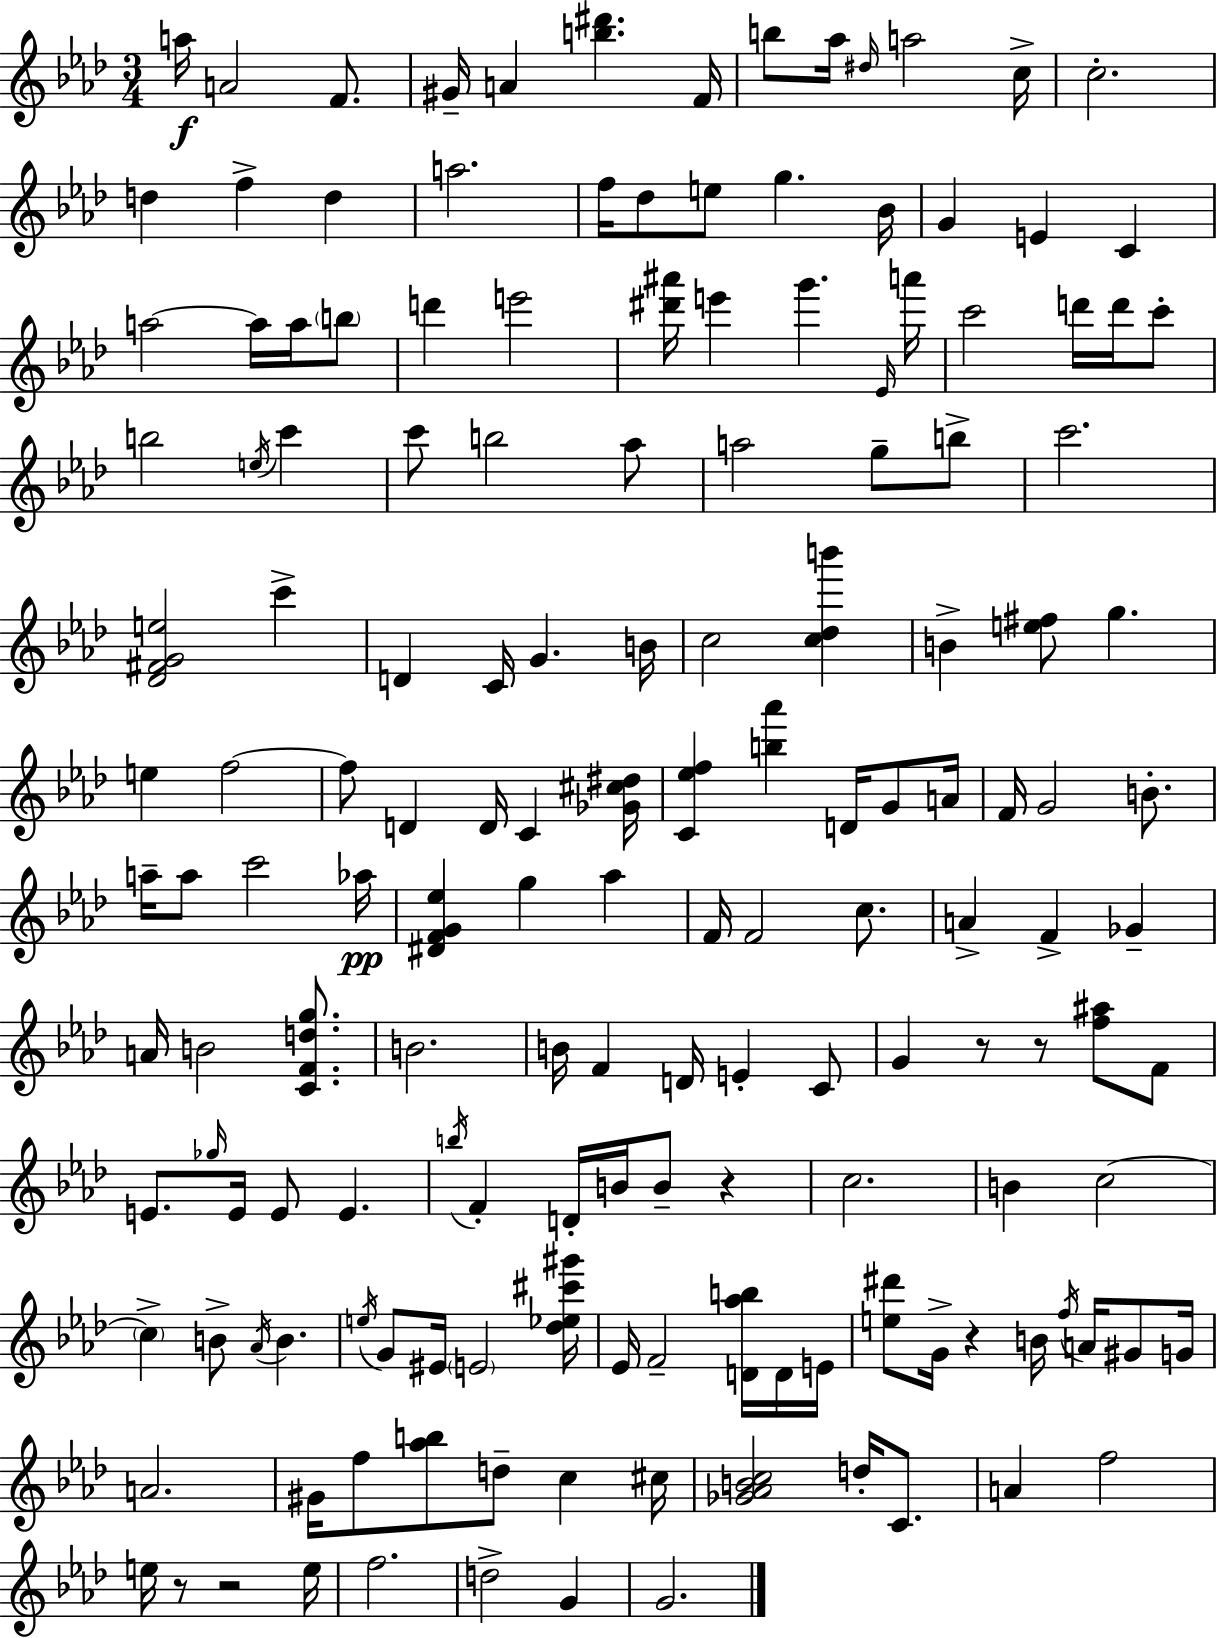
A5/s A4/h F4/e. G#4/s A4/q [B5,D#6]/q. F4/s B5/e Ab5/s {D#5/s} A5/h C5/s C5/h. D5/q F5/q D5/q A5/h. F5/s Db5/e E5/e G5/q. Bb4/s G4/q E4/q C4/q A5/h A5/s A5/s B5/e D6/q E6/h [D#6,A#6]/s E6/q G6/q. {Eb4/s} A6/s C6/h D6/s D6/s C6/e B5/h {E5/s} C6/q C6/e B5/h Ab5/e A5/h G5/e B5/e C6/h. [Db4,F#4,G4,E5]/h C6/q D4/q C4/s G4/q. B4/s C5/h [C5,Db5,B6]/q B4/q [E5,F#5]/e G5/q. E5/q F5/h F5/e D4/q D4/s C4/q [Gb4,C#5,D#5]/s [C4,Eb5,F5]/q [B5,Ab6]/q D4/s G4/e A4/s F4/s G4/h B4/e. A5/s A5/e C6/h Ab5/s [D#4,F4,G4,Eb5]/q G5/q Ab5/q F4/s F4/h C5/e. A4/q F4/q Gb4/q A4/s B4/h [C4,F4,D5,G5]/e. B4/h. B4/s F4/q D4/s E4/q C4/e G4/q R/e R/e [F5,A#5]/e F4/e E4/e. {Gb5/s} E4/s E4/e E4/q. {B5/s} F4/q D4/s B4/s B4/e R/q C5/h. B4/q C5/h C5/q B4/e {Ab4/s} B4/q. {E5/s} G4/e E#4/s E4/h [Db5,Eb5,C#6,G#6]/s Eb4/s F4/h [D4,Ab5,B5]/s D4/s E4/s [E5,D#6]/e G4/s R/q B4/s {F5/s} A4/s G#4/e G4/s A4/h. G#4/s F5/e [Ab5,B5]/e D5/e C5/q C#5/s [Gb4,Ab4,B4,C5]/h D5/s C4/e. A4/q F5/h E5/s R/e R/h E5/s F5/h. D5/h G4/q G4/h.